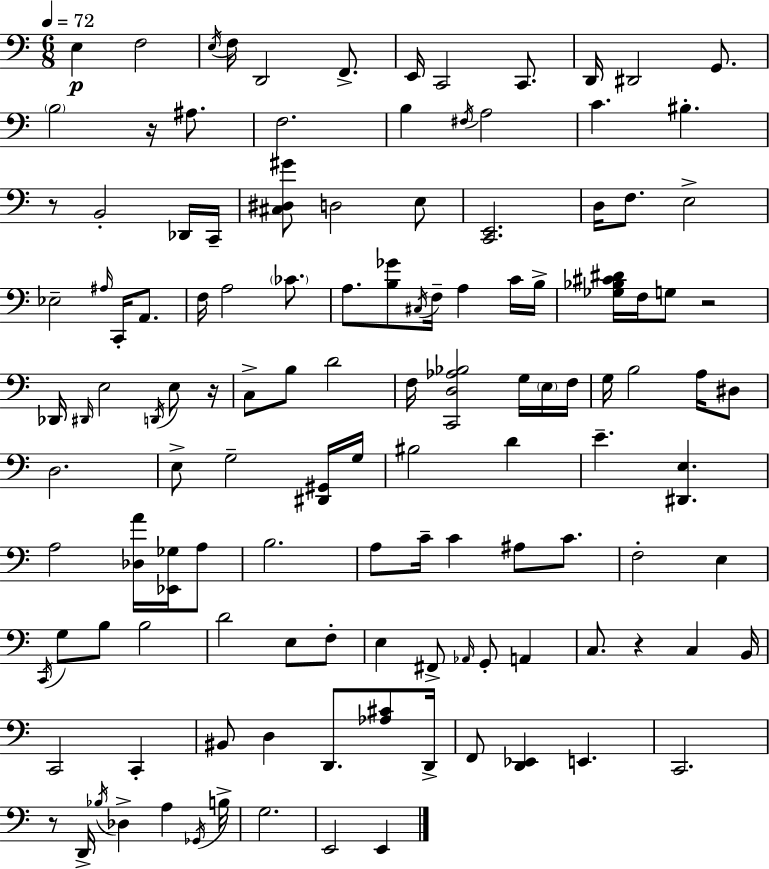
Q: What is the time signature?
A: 6/8